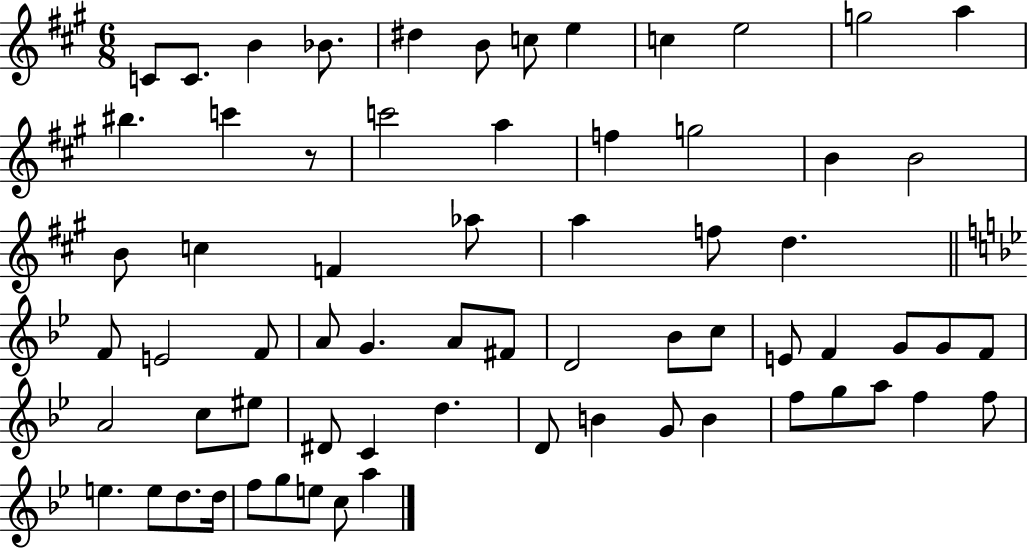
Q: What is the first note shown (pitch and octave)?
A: C4